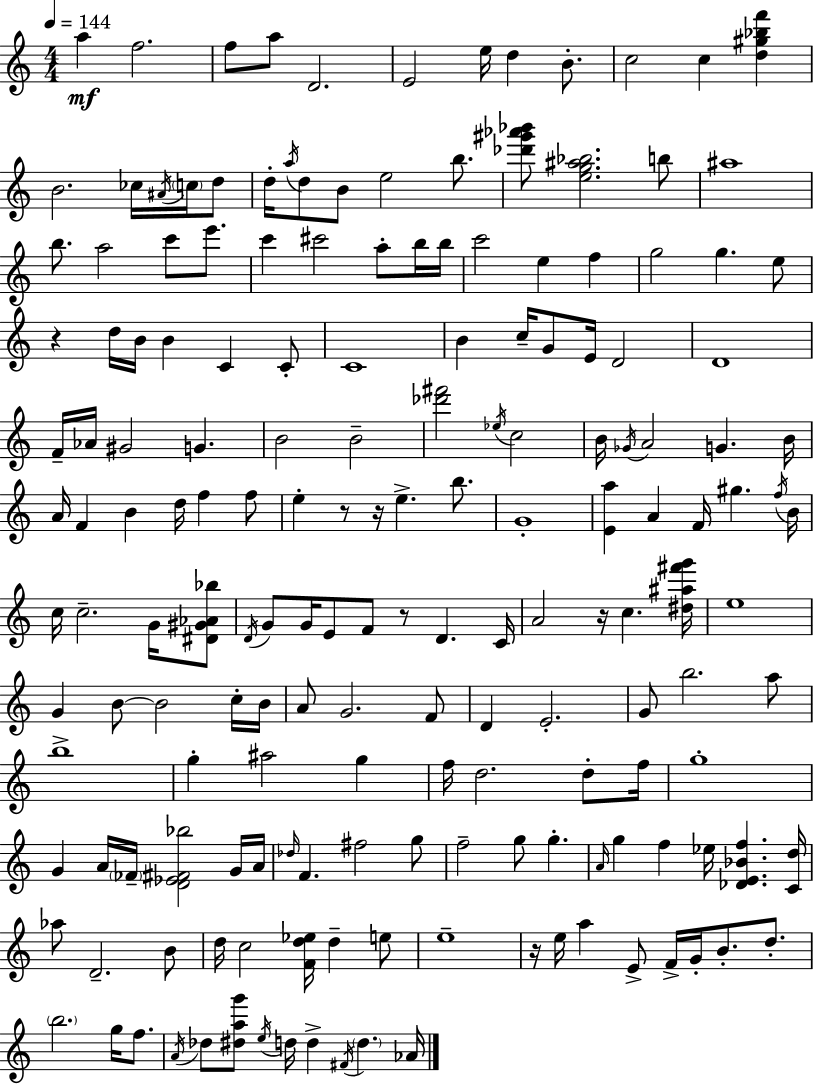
A5/q F5/h. F5/e A5/e D4/h. E4/h E5/s D5/q B4/e. C5/h C5/q [D5,G#5,Bb5,F6]/q B4/h. Cb5/s {A#4/s} C5/s D5/e D5/s {A5/s} D5/e B4/e E5/h B5/e. [Db6,G#6,Ab6,Bb6]/e [E5,G5,A#5,Bb5]/h. B5/e A#5/w B5/e. A5/h C6/e E6/e. C6/q C#6/h A5/e B5/s B5/s C6/h E5/q F5/q G5/h G5/q. E5/e R/q D5/s B4/s B4/q C4/q C4/e C4/w B4/q C5/s G4/e E4/s D4/h D4/w F4/s Ab4/s G#4/h G4/q. B4/h B4/h [Db6,F#6]/h {Eb5/s} C5/h B4/s {Gb4/s} A4/h G4/q. B4/s A4/s F4/q B4/q D5/s F5/q F5/e E5/q R/e R/s E5/q. B5/e. G4/w [E4,A5]/q A4/q F4/s G#5/q. {F5/s} B4/s C5/s C5/h. G4/s [D#4,G#4,Ab4,Bb5]/e {D4/s} G4/e G4/s E4/e F4/e R/e D4/q. C4/s A4/h R/s C5/q. [D#5,A#5,F#6,G6]/s E5/w G4/q B4/e B4/h C5/s B4/s A4/e G4/h. F4/e D4/q E4/h. G4/e B5/h. A5/e B5/w G5/q A#5/h G5/q F5/s D5/h. D5/e F5/s G5/w G4/q A4/s Fb4/s [D4,Eb4,F#4,Bb5]/h G4/s A4/s {Db5/s} F4/q. F#5/h G5/e F5/h G5/e G5/q. {A4/s} G5/q F5/q Eb5/s [Db4,E4,Bb4,F5]/q. [C4,D5]/s Ab5/e D4/h. B4/e D5/s C5/h [F4,D5,Eb5]/s D5/q E5/e E5/w R/s E5/s A5/q E4/e F4/s G4/s B4/e. D5/e. B5/h. G5/s F5/e. {A4/s} Db5/e [D#5,A5,G6]/e {E5/s} D5/s D5/q {F#4/s} D5/q. Ab4/s